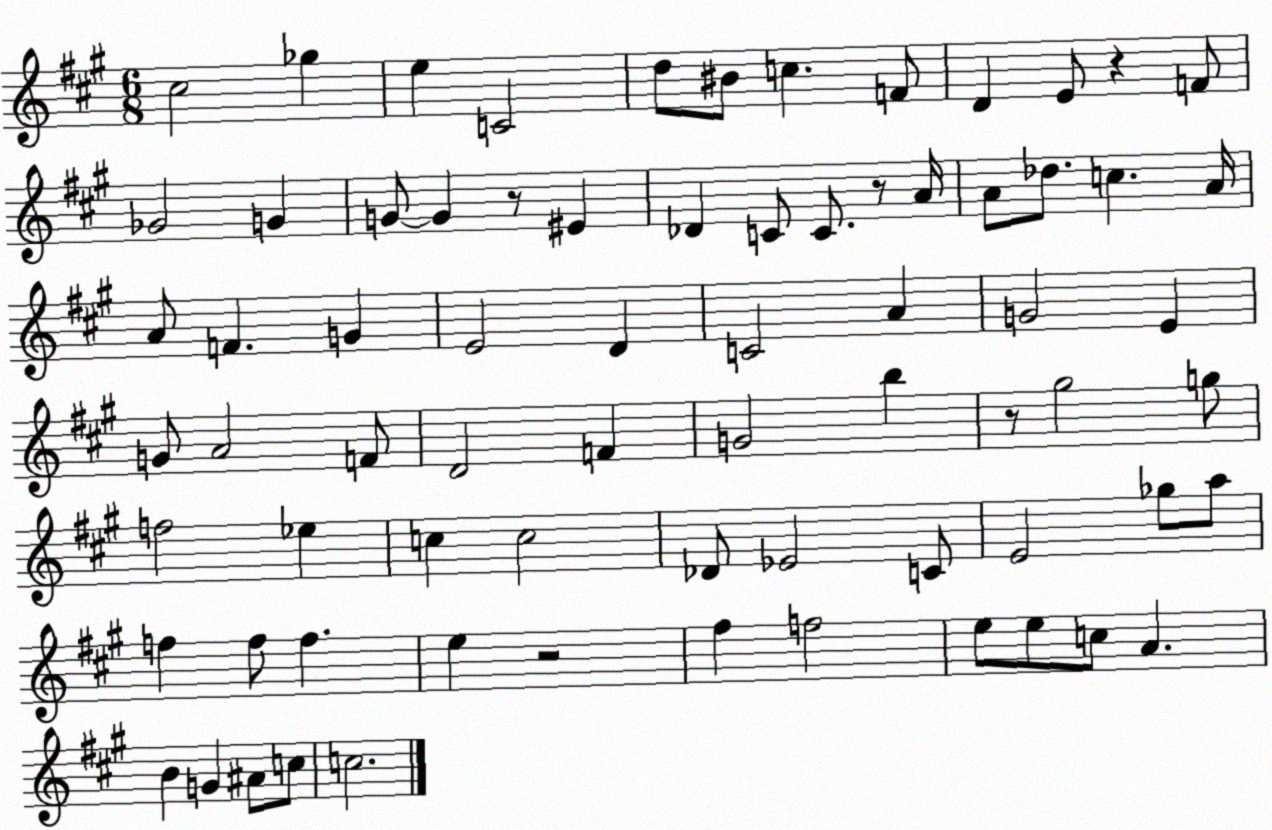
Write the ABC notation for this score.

X:1
T:
M:6/8
L:1/8
K:A
c4 _g2 | e2 =C4 | d ^B =c3 =F | D2 E z2 =F |
_G4 =G2 | =G- =G2 z ^E2 | _D2 =C =C3/2 z A/2 | A _d3/2 =c3 A/2 |
A =F3 =G2 | E4 D2 | =C4 A2 | =G4 E2 |
=G A4 =F | D4 =F2 | =G4 b2 | z g4 =g |
=f4 _e2 | =c2 =c4 | _D _E4 =C | E4 _g a |
=f2 =f =f3 | e2 z4 | f2 =f4 | e e =c A3 |
B2 =G2 ^A =c | =c6 |]